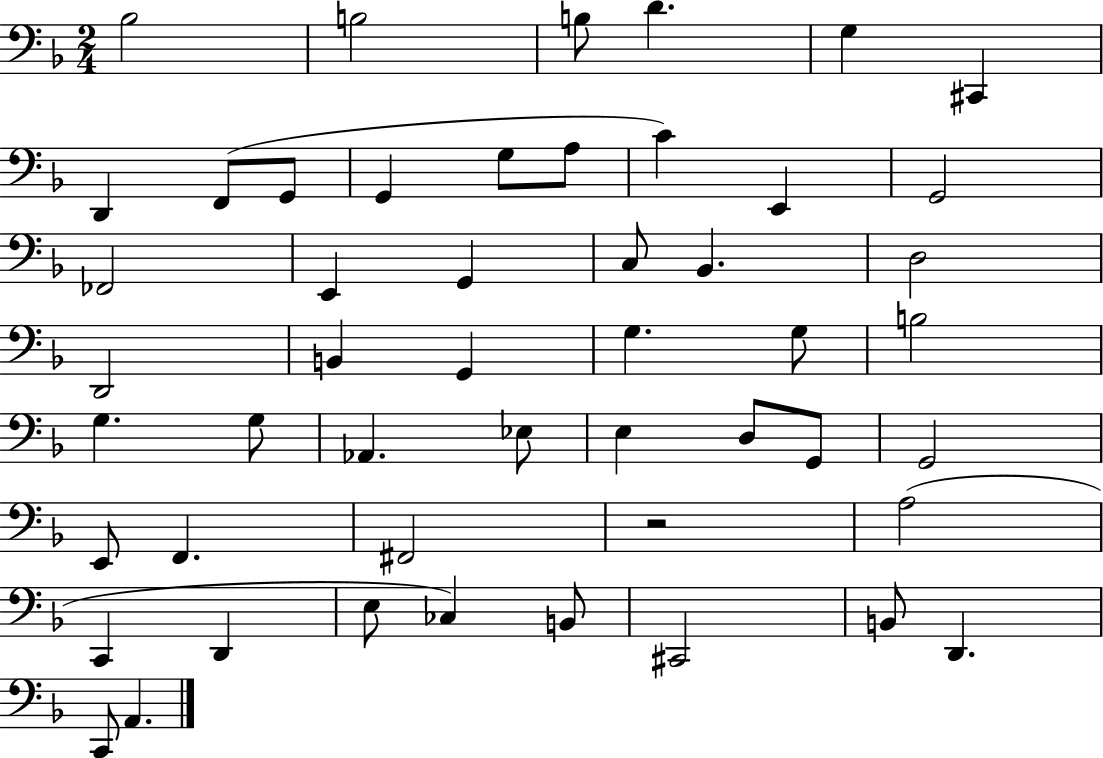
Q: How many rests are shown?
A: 1